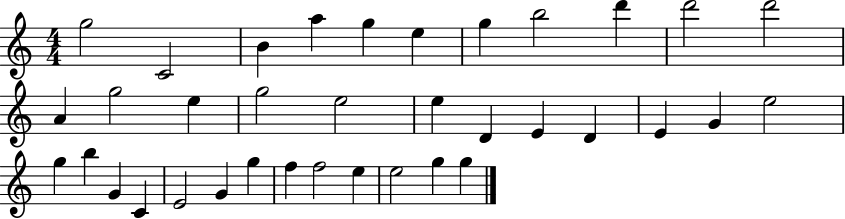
X:1
T:
M:4/4
L:1/8
K:C
g4 C4 | B2 a2 g2 e2 | g2 b4 d'2 | d'4 d'4 |
A2 g4 e2 | g4 e4 | e2 D2 E2 D2 | E2 G2 e4 |
g2 b2 G2 C2 | E4 G2 g2 | f2 f4 e2 | e4 g2 g2 |]